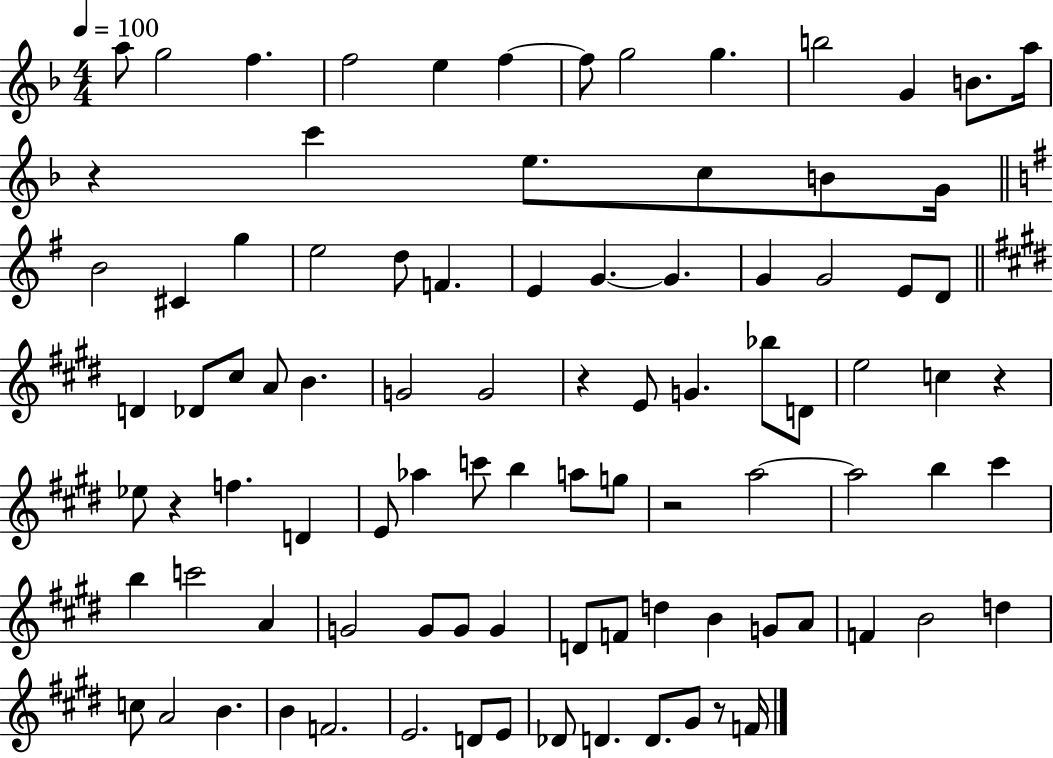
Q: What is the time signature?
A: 4/4